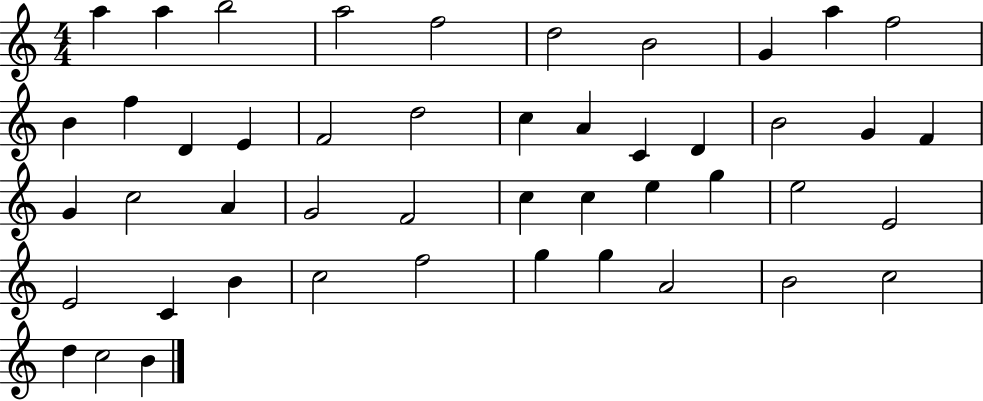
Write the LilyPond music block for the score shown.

{
  \clef treble
  \numericTimeSignature
  \time 4/4
  \key c \major
  a''4 a''4 b''2 | a''2 f''2 | d''2 b'2 | g'4 a''4 f''2 | \break b'4 f''4 d'4 e'4 | f'2 d''2 | c''4 a'4 c'4 d'4 | b'2 g'4 f'4 | \break g'4 c''2 a'4 | g'2 f'2 | c''4 c''4 e''4 g''4 | e''2 e'2 | \break e'2 c'4 b'4 | c''2 f''2 | g''4 g''4 a'2 | b'2 c''2 | \break d''4 c''2 b'4 | \bar "|."
}